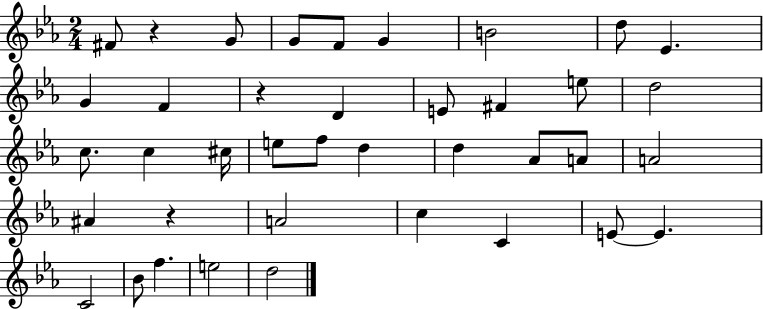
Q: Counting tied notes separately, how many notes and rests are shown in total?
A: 39